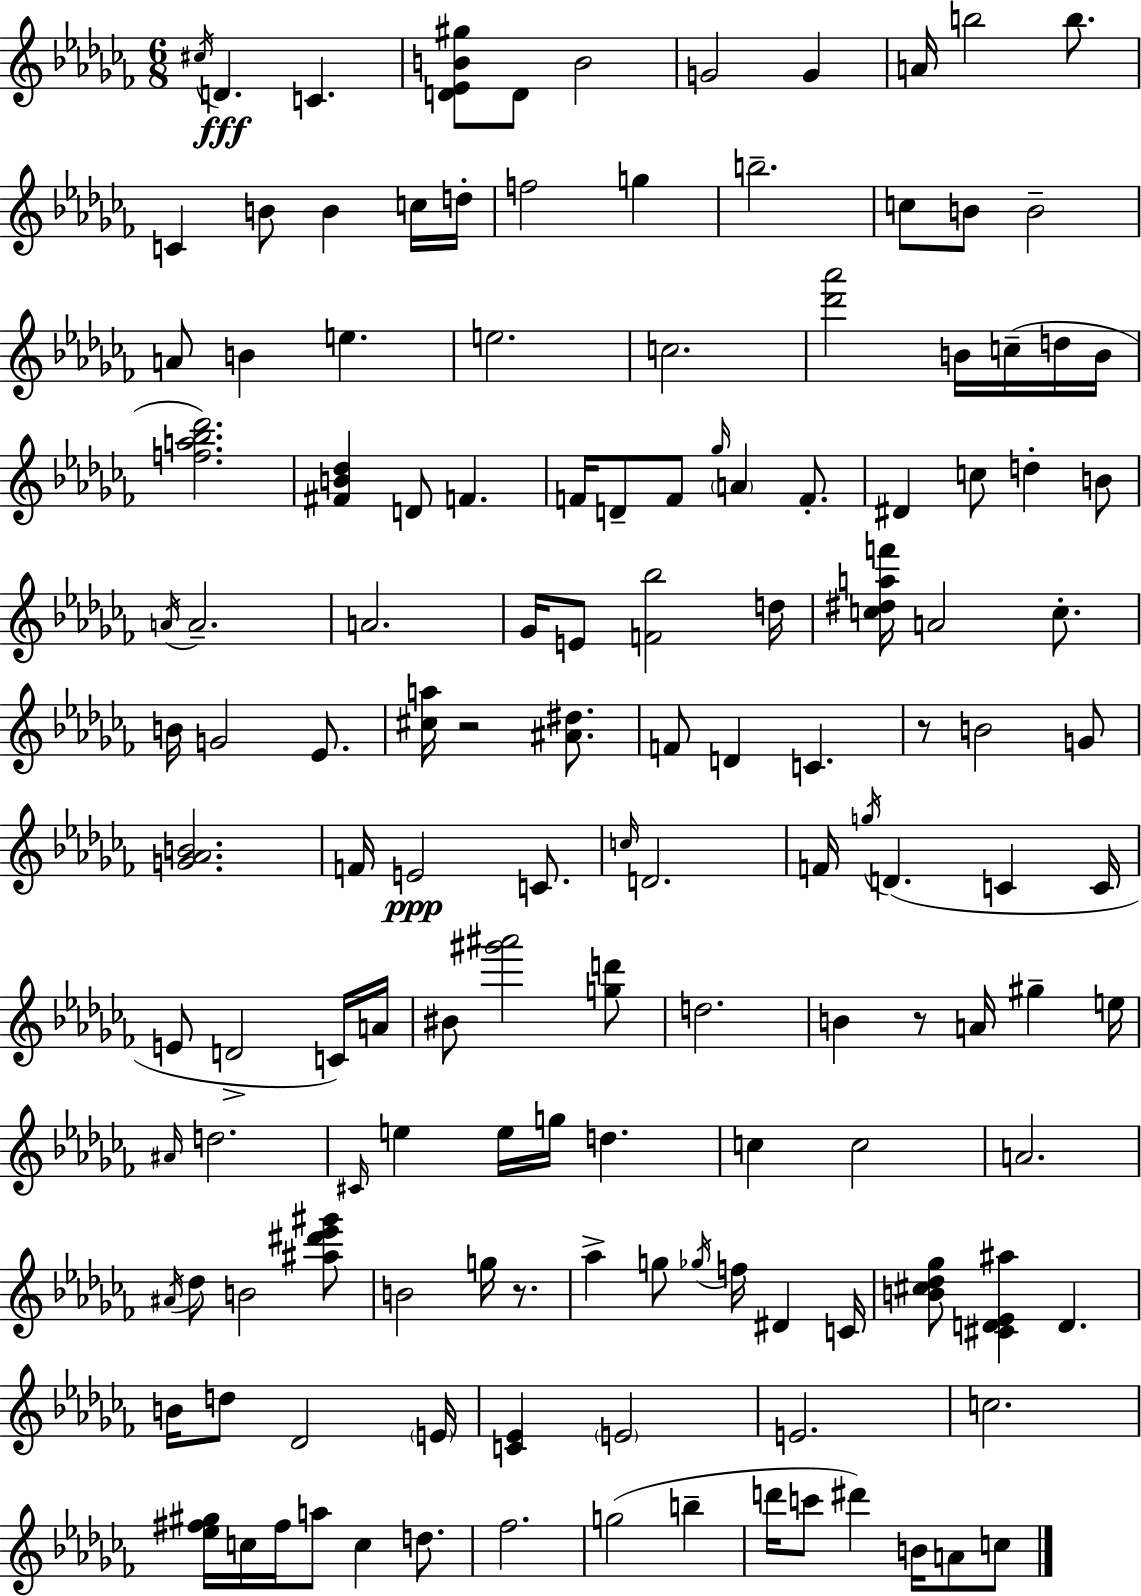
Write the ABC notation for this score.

X:1
T:
M:6/8
L:1/8
K:Abm
{/^c/2} !fff!=D3 =C3 | [=DE=B^g] =D =B4 | =G4 =G2 | =A/2 =b4 =b3/2 |
=C2 =B =B2 =c/2 .=d/2 | =f4 =g2 | !tenuto!=b6 | =c =B !tenuto!=B4 |
=A =B2 =e3 | =e6 | =c6 | [d'a']4 =B/2 (!tenuto!=c/2 =d/2 =B/2 |
[=f=abd']6) | [^F=Bd]2 =D =F3 | =F/2 !tenuto!=D =F {g/2} =A2 .=F3/2 | ^D2 =c .=d2 =B |
{/=A/2} !tenuto!=A6 | =A6 | G/2 =E [=Fb]4 =d/2 | [=c^d=a=f']/2 =A4 .=c3/2 |
=B/2 =G4 E3/2 | [^c=a]/2 z4 [^A^d]3/2 | =F =D2 =C3 | z =B4 =G |
[=GA=B]6 | =F/2 !ppp!=E4 =C3/2 | {=c/2} =D6 | =F/2 {/=g/2} (=D3 =C2 =C/2 |
=E !accent!=D4 =C/2) =A/2 | ^B [^g'^a']4 [=g=d'] | =d6 | =B2 z =A/2 !tenuto!^g2 =e/2 |
{^A/2} =d6 | {^C/2} =e2 =e/2 =g/2 =d3 | =c2 =c4 | =A6 |
{/^A/2} d =B4 [^a^d'e'^g'] | =B4 =g/2 z3/2 | !accent!a2 =g {/_g/2} =f/2 ^D2 =C/2 | [=B^cdg] [^C=DE^a]2 =D3 |
=B/2 =d _D4 =E/2 | [=CE]2 =E4 | =E6 | =c6 |
[e^f^g]/2 =c/2 ^f/2 =a =c2 =d3/2 | f6 | (=g4 !tenuto!=b2 | =d'/2 =c' ^d'2) =B/2 =A =c |]